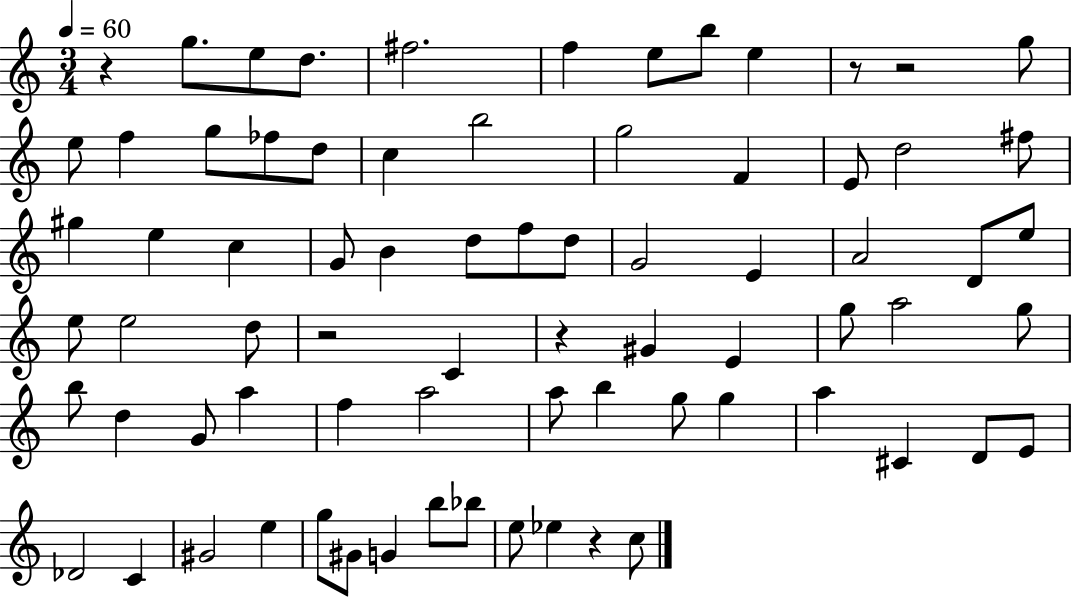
X:1
T:
M:3/4
L:1/8
Q:1/4=60
K:C
z2 g3/2 e d3/2 | ^f6 | f2 e b e2 | z z4 g |
e f2 g _f d | c2 b4 | g4 F2 | E d4 ^f |
^g2 e2 c2 | G B2 d f d | G4 E2 | A4 D e |
e e4 d | z4 C2 | z2 ^G2 E2 | g a4 g |
b d2 G a2 | f2 a4 | a b2 g g2 | a2 ^C2 D E |
_D4 C2 | ^G4 e2 | g ^G =G2 b _b | e _e2 z2 c |]